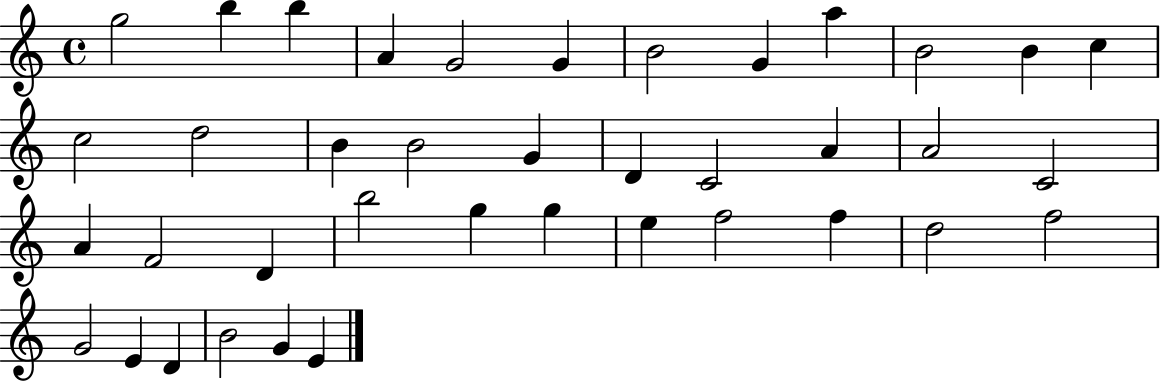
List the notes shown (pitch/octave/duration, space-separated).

G5/h B5/q B5/q A4/q G4/h G4/q B4/h G4/q A5/q B4/h B4/q C5/q C5/h D5/h B4/q B4/h G4/q D4/q C4/h A4/q A4/h C4/h A4/q F4/h D4/q B5/h G5/q G5/q E5/q F5/h F5/q D5/h F5/h G4/h E4/q D4/q B4/h G4/q E4/q